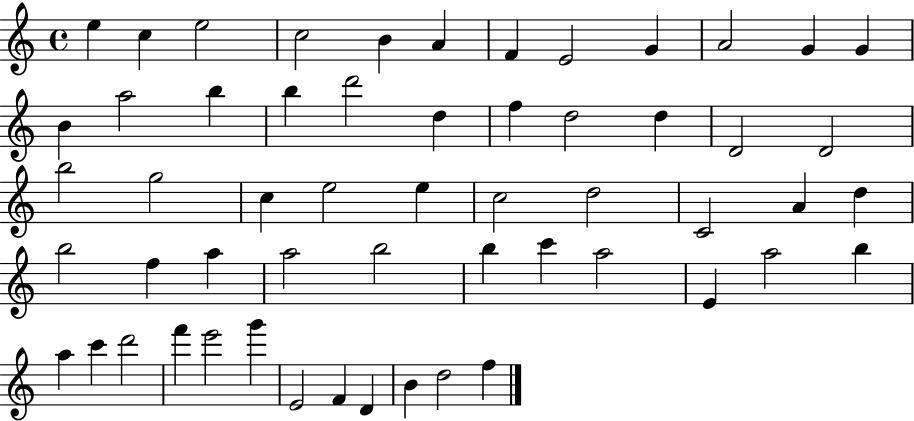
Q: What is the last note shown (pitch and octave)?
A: F5